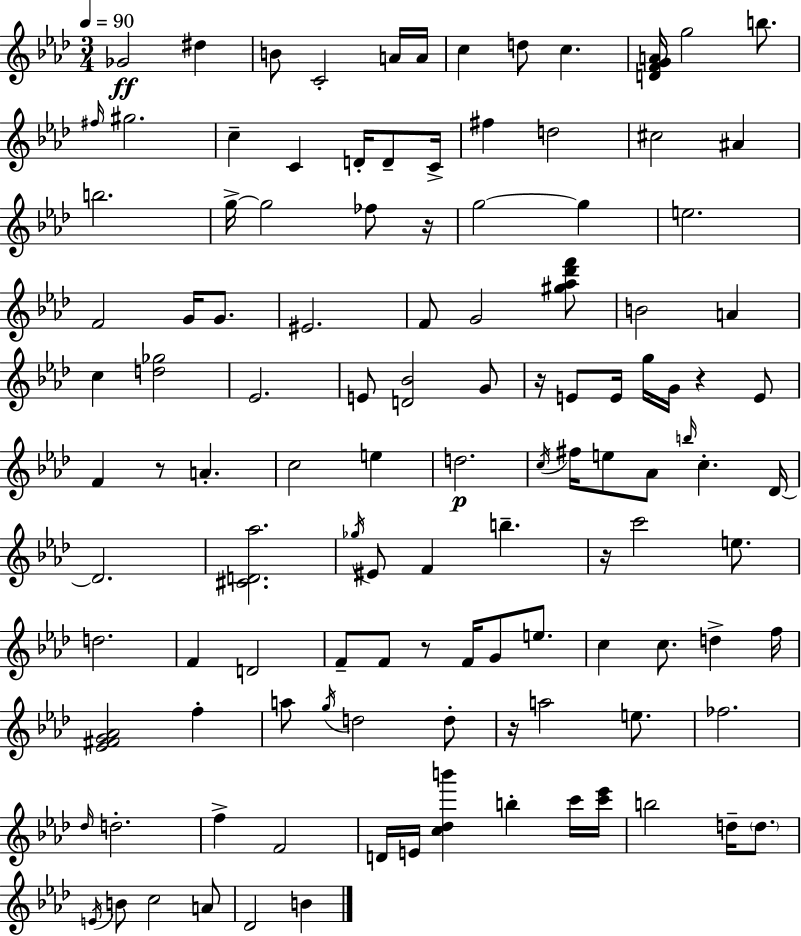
{
  \clef treble
  \numericTimeSignature
  \time 3/4
  \key f \minor
  \tempo 4 = 90
  ges'2\ff dis''4 | b'8 c'2-. a'16 a'16 | c''4 d''8 c''4. | <d' f' g' a'>16 g''2 b''8. | \break \grace { fis''16 } gis''2. | c''4-- c'4 d'16-. d'8-- c'16-> | fis''4 d''2 | cis''2 ais'4 | \break b''2. | g''16->~ g''2 fes''8 r16 | g''2~ g''4 | e''2. | \break f'2 g'16 g'8. | eis'2. | f'8 g'2 <gis'' aes'' des''' f'''>8 | b'2 a'4 | \break c''4 <d'' ges''>2 | ees'2. | e'8 <d' bes'>2 g'8 | r16 e'8 e'16 g''16 g'16 r4 e'8 | \break f'4 r8 a'4.-. | c''2 e''4 | d''2.\p | \acciaccatura { c''16 } fis''16 e''8 aes'8 \grace { b''16 } c''4.-. des'16~ | \break des'2. | <cis' d' aes''>2. | \acciaccatura { ges''16 } eis'8 f'4 b''4.-- | r16 c'''2 e''8. | \break d''2. | f'4 d'2 | f'8-- f'8 r8 f'16 g'8 e''8. | c''4 c''8. d''4-> f''16 | \break <ees' fis' g' aes'>2 f''4-. | a''8 \acciaccatura { g''16 } d''2 d''8-. | r16 a''2 e''8. | fes''2. | \break \grace { des''16 } d''2.-. | f''4-> f'2 | d'16 e'16 <c'' des'' b'''>4 b''4-. c'''16 <c''' ees'''>16 | b''2 d''16-- \parenthesize d''8. | \break \acciaccatura { e'16 } b'8 c''2 a'8 | des'2 b'4 | \bar "|."
}